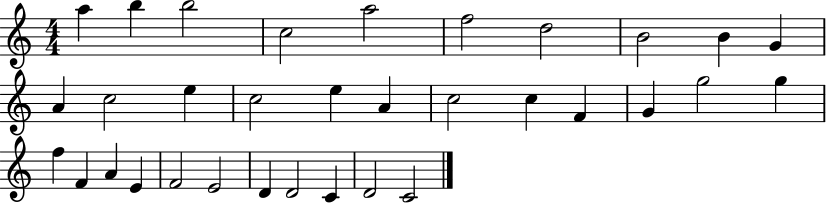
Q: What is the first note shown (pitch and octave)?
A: A5